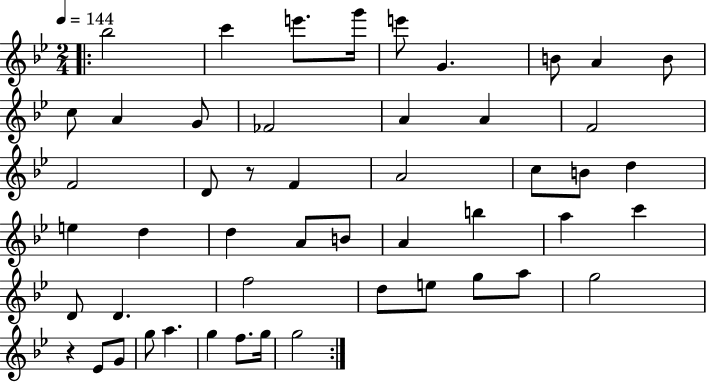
Bb5/h C6/q E6/e. G6/s E6/e G4/q. B4/e A4/q B4/e C5/e A4/q G4/e Fb4/h A4/q A4/q F4/h F4/h D4/e R/e F4/q A4/h C5/e B4/e D5/q E5/q D5/q D5/q A4/e B4/e A4/q B5/q A5/q C6/q D4/e D4/q. F5/h D5/e E5/e G5/e A5/e G5/h R/q Eb4/e G4/e G5/e A5/q. G5/q F5/e. G5/s G5/h